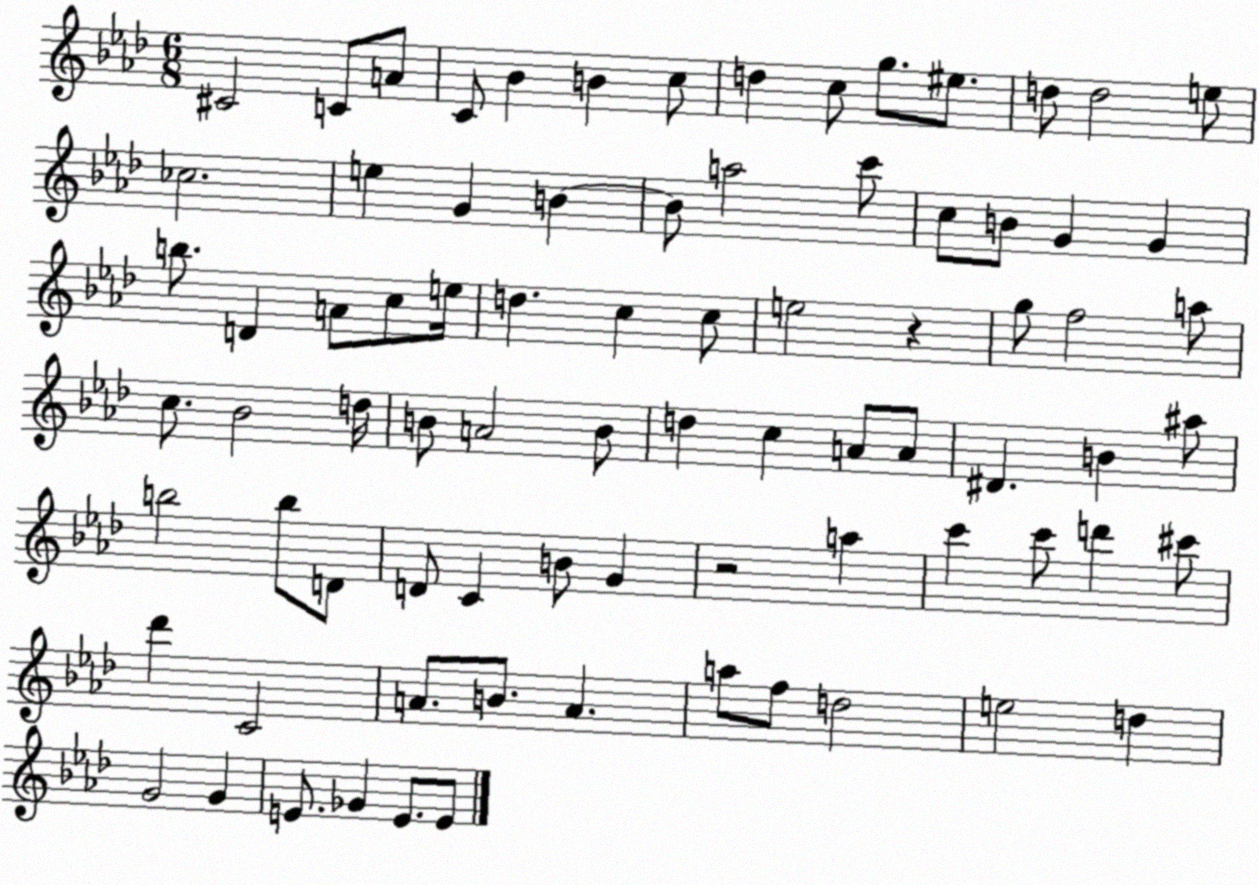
X:1
T:
M:6/8
L:1/8
K:Ab
^C4 =C =A | C B2 =B2 c | =d2 c g3/2 ^e3/2 | =d =d4 =e |
_c6 | =e2 G2 =B2- | =B =a4 c' | c =B G2 G2 |
=b3/2 =D2 =A c =e/2 | =d3 c2 c | =e4 z2 | g f4 =a |
c3/2 B4 =d/2 | =B =A4 =B | =d2 c2 =A =A | ^D3 =B2 ^a |
=b4 =b =D | =D C2 =B G2 | z4 =a2 | c'2 c' =d'2 ^c' |
d'2 C4 | =A3/2 =B3/2 =A3 | =a f =d4 | =e4 =d2 |
G4 G2 | =E3/2 _G2 =E3/2 =E |]